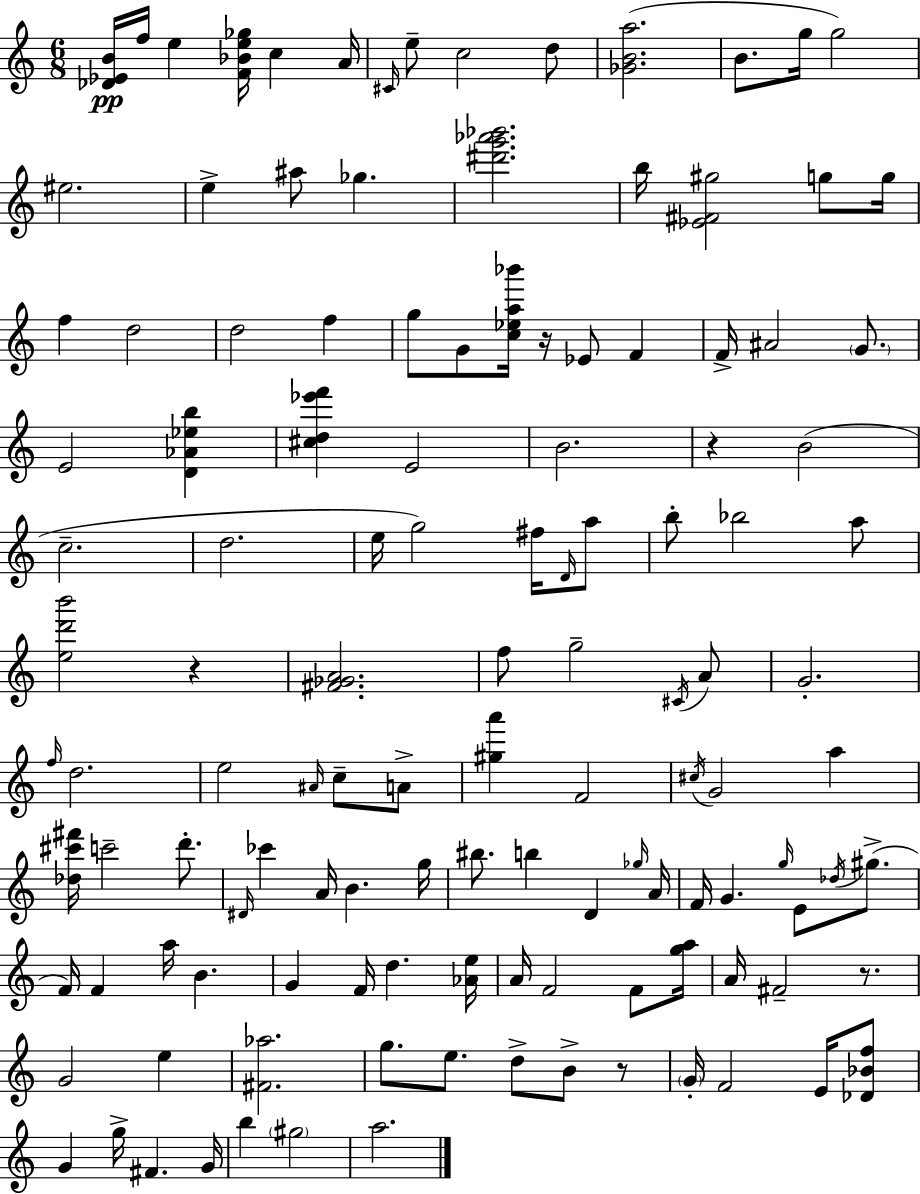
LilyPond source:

{
  \clef treble
  \numericTimeSignature
  \time 6/8
  \key a \minor
  <des' ees' b'>16\pp f''16 e''4 <f' bes' e'' ges''>16 c''4 a'16 | \grace { cis'16 } e''8-- c''2 d''8 | <ges' b' a''>2.( | b'8. g''16 g''2) | \break eis''2. | e''4-> ais''8 ges''4. | <dis''' g''' aes''' bes'''>2. | b''16 <ees' fis' gis''>2 g''8 g''16 | \break f''4 d''2 | d''2 f''4 | g''8 g'8 <c'' ees'' a'' bes'''>16 r16 ees'8 f'4 | f'16-> ais'2 \parenthesize g'8. | \break e'2 <d' aes' ees'' b''>4 | <cis'' d'' ees''' f'''>4 e'2 | b'2. | r4 b'2( | \break c''2.-- | d''2. | e''16 g''2) fis''16 \grace { d'16 } a''8 | b''8-. bes''2 a''8 | \break <e'' d''' b'''>2 r4 | <fis' ges' a'>2. | f''8 g''2-- \acciaccatura { cis'16 } a'8 | g'2.-. | \break \grace { f''16 } d''2. | e''2 \grace { ais'16 } c''8-- a'8-> | <gis'' a'''>4 f'2 | \acciaccatura { cis''16 } g'2 a''4 | \break <des'' cis''' fis'''>16 c'''2-- d'''8.-. | \grace { dis'16 } ces'''4 a'16 b'4. g''16 | bis''8. b''4 d'4 \grace { ges''16 } a'16 | f'16 g'4. \grace { g''16 } e'8 \acciaccatura { des''16 }( gis''8.-> | \break f'16) f'4 a''16 b'4. | g'4 f'16 d''4. <aes' e''>16 | a'16 f'2 f'8 <g'' a''>16 | a'16 fis'2-- r8. | \break g'2 e''4 | <fis' aes''>2. | g''8. e''8. d''8-> b'8-> r8 | \parenthesize g'16-. f'2 e'16 <des' bes' f''>8 | \break g'4 g''16-> fis'4. g'16 | b''4 \parenthesize gis''2 | a''2. | \bar "|."
}